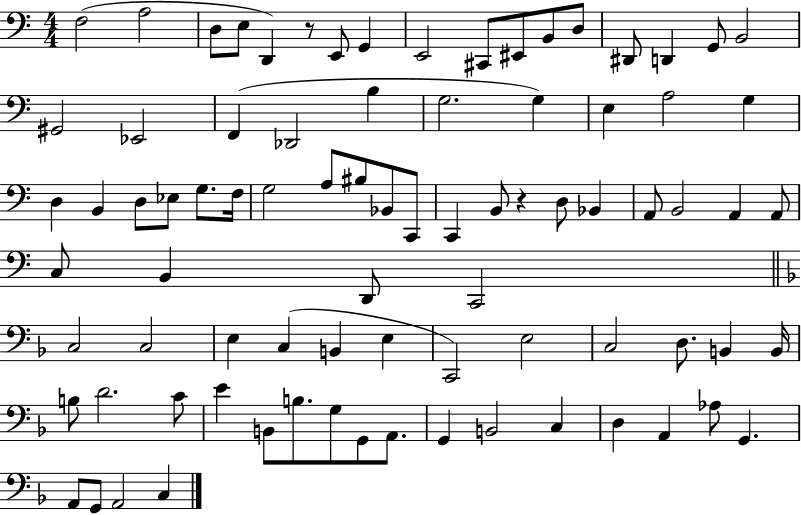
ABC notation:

X:1
T:
M:4/4
L:1/8
K:C clef=bass
(F,4 A,4 | D, E, D,,2) z E,, G,,2 | E,,4 ^C,, ^E,, B,, D, | ^D,, =D,,2 G,, B,,4 |
^G,,4 _E,,4 | (F,,2 _D,,4 B,2 | G,6 G,2) | E,2 A,4 G,2 |
D,2 B,,2 D, _E, G,3/2 F,/2 | G,4 A, ^B, _B,, C,, | C,,2 B,, z2 D, _B,,2 | A,, B,,4 A,,2 A,, |
C, B,,2 D,, C,,4 ||
K:F clef=bass
C,4 C,4 | E,2 (C,2 =B,,2 E,2 | C,,4) E,4 | C,4 D,3/2 =B,,2 =B,,/2 |
=B, D6 C | E2 =B,, =B,3/2 G, G,, A,,3/2 | G,,2 =B,,4 C,2 | D,2 A,,2 _A, G,,3 |
A,, G,, A,,4 C,2 |]